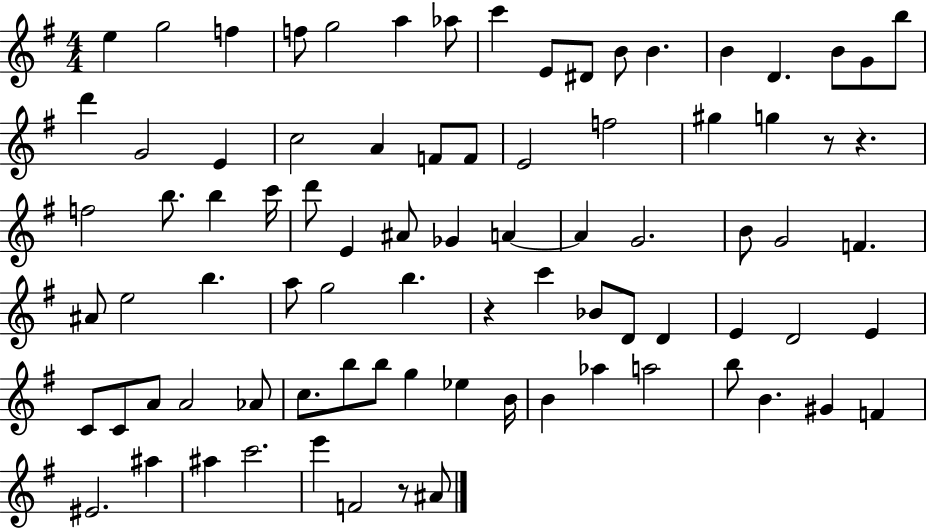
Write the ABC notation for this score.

X:1
T:
M:4/4
L:1/8
K:G
e2 g4 =f2 | =f g4 a2 _a | c'2 E ^D B B3 | B2 D3 B G b |
d'2 G4 E2 | c4 A2 =F =F | E4 =f4 | ^g2 =g2 z z3 |
=f4 b3/2 b2 c'/2 | d' E2 ^A _G2 =A2- | A2 G6 | B G4 =F3 |
^A e4 b3 | a g4 b3 | z2 c'2 _B D D2 | E2 D4 E2 |
C C A A4 _A | c3/2 b b g2 _e2 B/2 | B2 _a2 =a4 | b B3 ^G2 =F2 |
^E6 ^a2 | ^a2 c'6 | e'2 =F4 z ^A |]